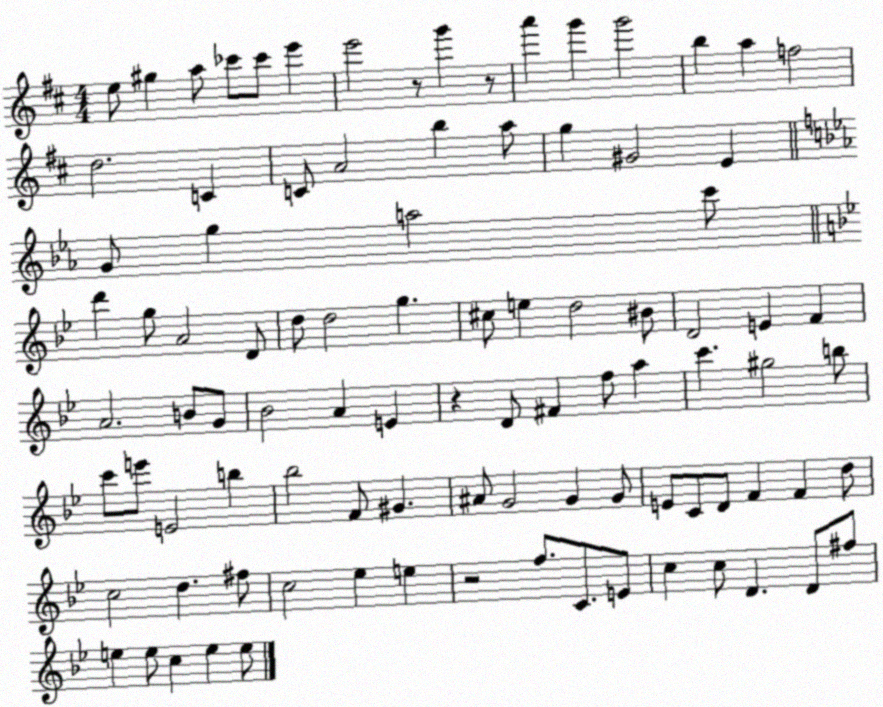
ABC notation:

X:1
T:
M:4/4
L:1/8
K:D
e ^g2 a _c' _c' e'2 | e'4 z g'2 z | a'2 g'2 g'4 | b2 a2 =f4 |
d6 =C2 | =C A4 b2 a | g2 ^G4 E2 ||
K:Cm
G g2 =a4 c' ||
K:Gm
d'2 g A4 D | d d4 g3 | ^c =e2 d4 ^B | D4 =E2 F2 |
A6 =B G | B4 A2 =E2 | z2 D ^F2 =f a2 | c'3 ^g4 =b |
c' =e' =E4 =b2 | b4 F ^G3 | ^A G4 G2 G | =E C D F2 F2 d |
c4 d3 ^f | c4 e2 =e2 | z4 f3/2 C3/2 =E | c2 c D3 D ^f |
=e2 =e c2 =e2 =e |]